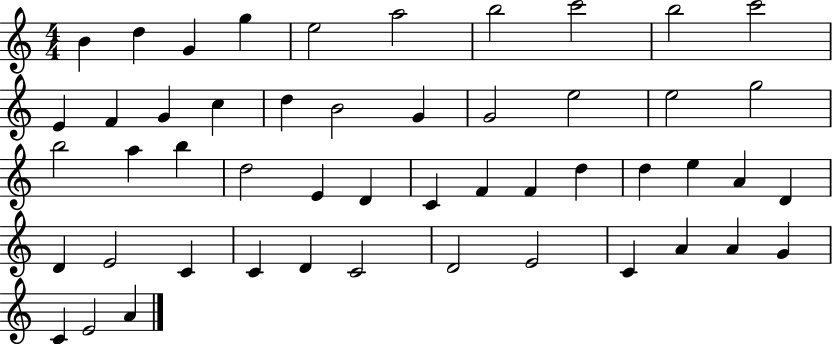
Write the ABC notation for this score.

X:1
T:
M:4/4
L:1/8
K:C
B2 d2 G2 g2 | e4 a4 | b4 c'4 | b4 c'4 |
E2 F2 G2 c2 | d2 B4 G2 | G4 e4 | e4 g4 |
b4 a2 b2 | d4 E2 D2 | C2 F2 F2 d2 | d2 e2 A2 D2 |
D2 E4 C2 | C2 D2 C4 | D4 E4 | C2 A2 A2 G2 |
C2 E4 A2 |]